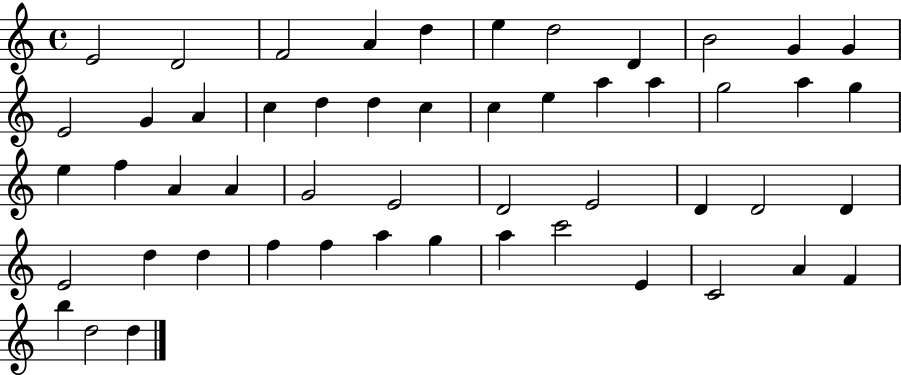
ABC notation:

X:1
T:
M:C
L:1/8
K:C
E4 D4 | F4 A2 d2 | e2 d4 D2 | B4 G2 G2 |
E4 G2 A2 | c2 d2 d2 c2 | c2 e2 a2 a2 | g4 a2 g2 |
e2 f2 A2 A2 | G4 E4 | D4 E4 | D2 D4 D2 |
E4 d2 d2 | f2 f2 a2 g2 | a2 c'4 E2 | C4 A2 F2 |
b2 d4 d2 |]